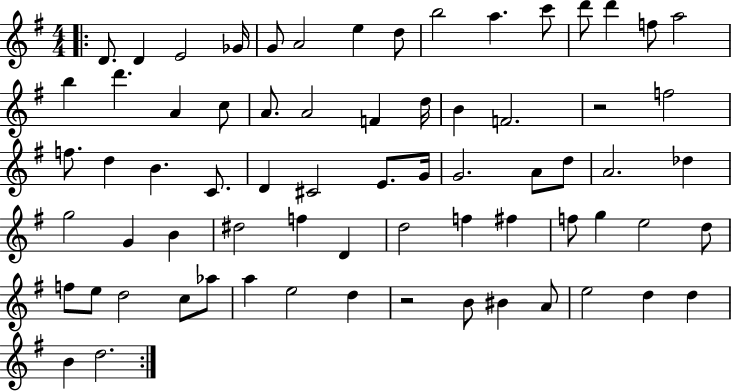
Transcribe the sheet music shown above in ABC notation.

X:1
T:
M:4/4
L:1/8
K:G
|: D3/2 D2 E4 _G/2 | G A4 e2 d | b4 a3 c' | d' d'2 =f a4 |
b2 d'3 A2 c | A3/2 A4 =F2 d/2 | B2 =F6 | z4 =f4 |
=f3/2 d2 B3 C3/2 | D2 ^C4 E3/2 G/2 | G6 A d | A6 _d2 |
g4 G2 B2 | ^d4 =f2 =D2 | d4 =f2 ^f2 | =f g2 e4 d |
=f e d4 c _a | a2 e4 d2 | z4 B ^B2 A | e4 d2 d2 |
B2 d6 :|